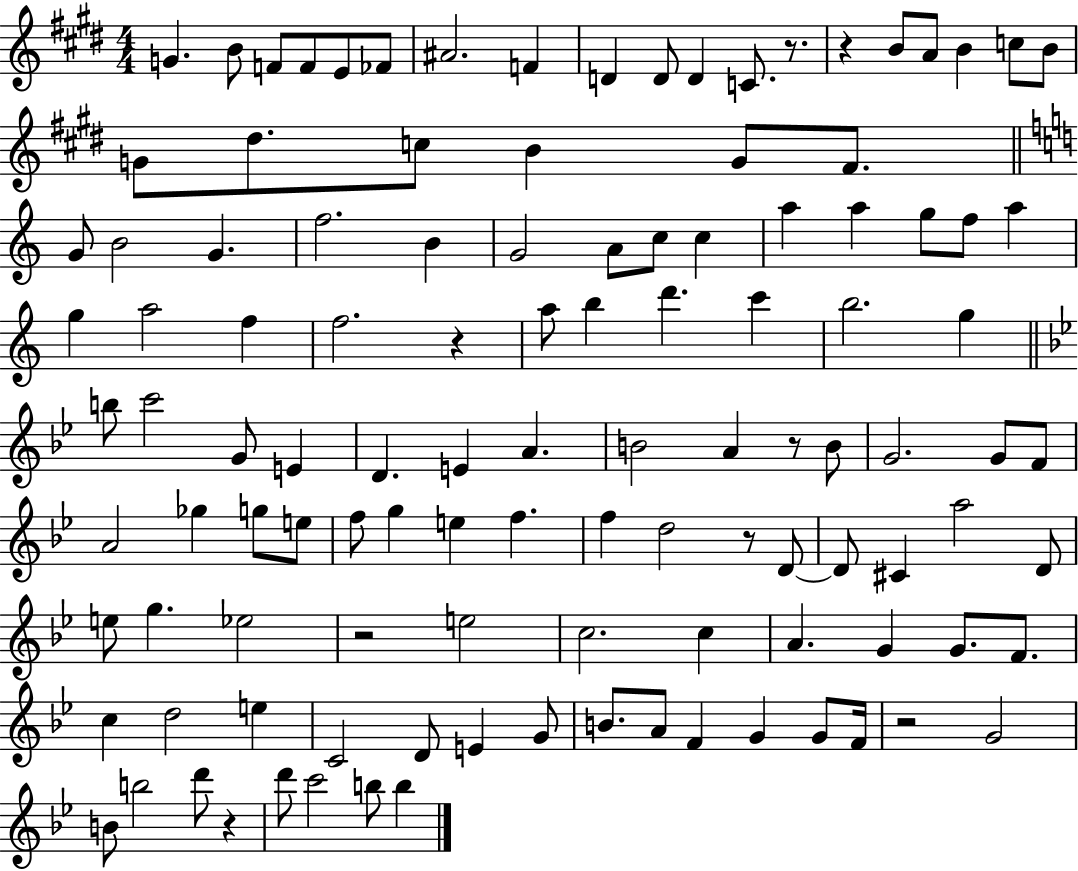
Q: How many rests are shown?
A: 8